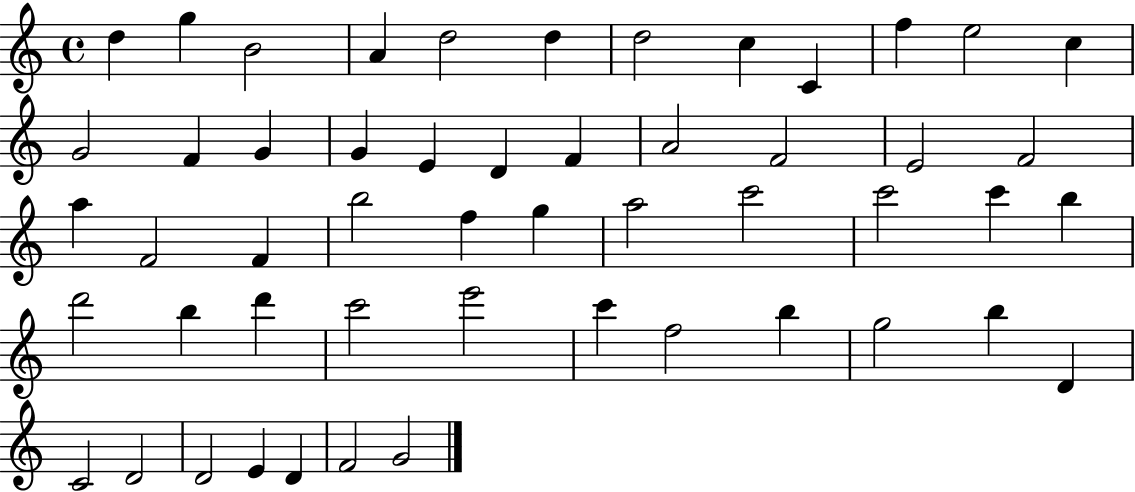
D5/q G5/q B4/h A4/q D5/h D5/q D5/h C5/q C4/q F5/q E5/h C5/q G4/h F4/q G4/q G4/q E4/q D4/q F4/q A4/h F4/h E4/h F4/h A5/q F4/h F4/q B5/h F5/q G5/q A5/h C6/h C6/h C6/q B5/q D6/h B5/q D6/q C6/h E6/h C6/q F5/h B5/q G5/h B5/q D4/q C4/h D4/h D4/h E4/q D4/q F4/h G4/h